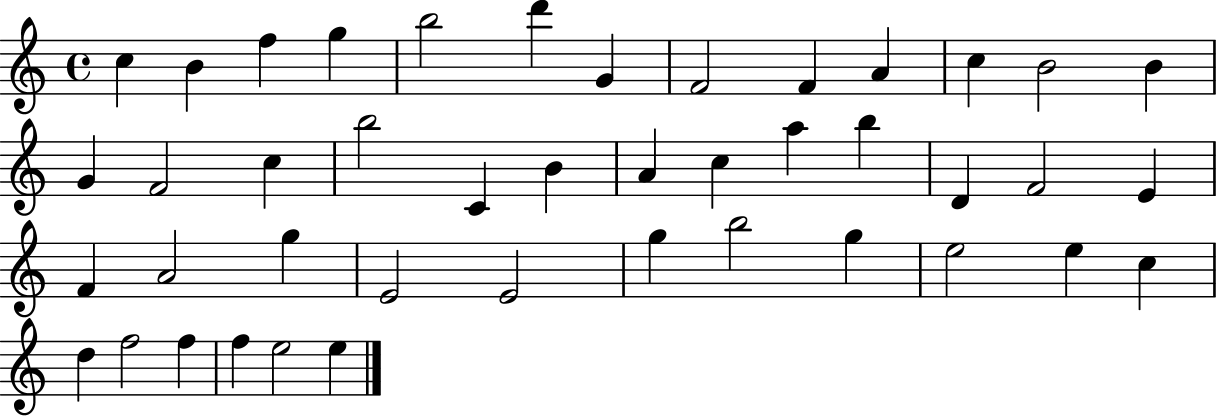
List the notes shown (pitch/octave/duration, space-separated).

C5/q B4/q F5/q G5/q B5/h D6/q G4/q F4/h F4/q A4/q C5/q B4/h B4/q G4/q F4/h C5/q B5/h C4/q B4/q A4/q C5/q A5/q B5/q D4/q F4/h E4/q F4/q A4/h G5/q E4/h E4/h G5/q B5/h G5/q E5/h E5/q C5/q D5/q F5/h F5/q F5/q E5/h E5/q